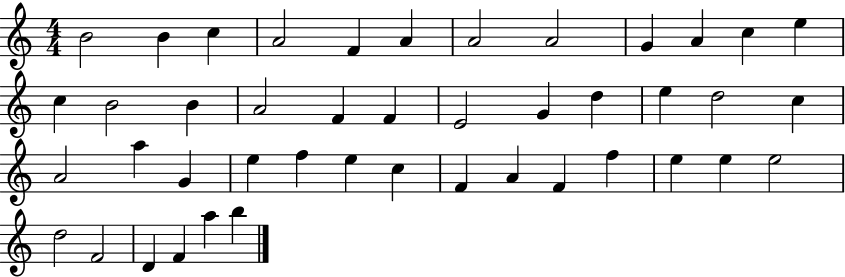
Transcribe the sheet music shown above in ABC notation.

X:1
T:
M:4/4
L:1/8
K:C
B4 B2 c2 | A4 F2 A2 | A4 A4 | G2 A2 c2 e2 |
c2 B4 B2 | A4 F2 F2 | E4 G2 d2 | e2 d4 c2 |
A4 a2 G2 | e2 f2 e2 c2 | F2 A2 F2 f2 | e2 e2 e4 |
d4 F4 | D2 F2 a2 b2 |]